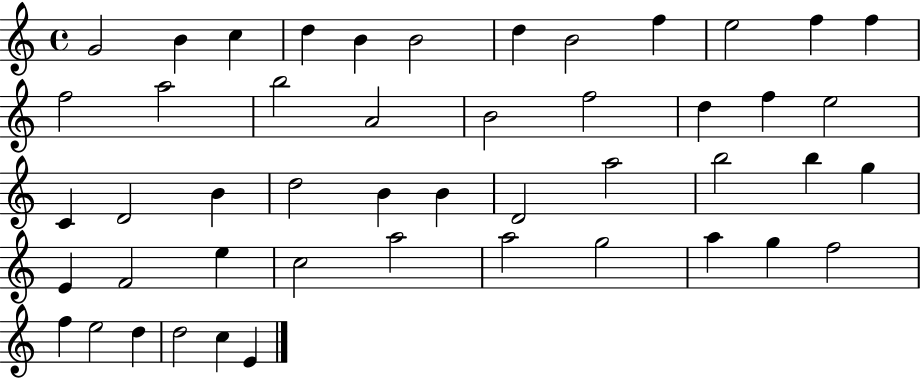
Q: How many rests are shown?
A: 0